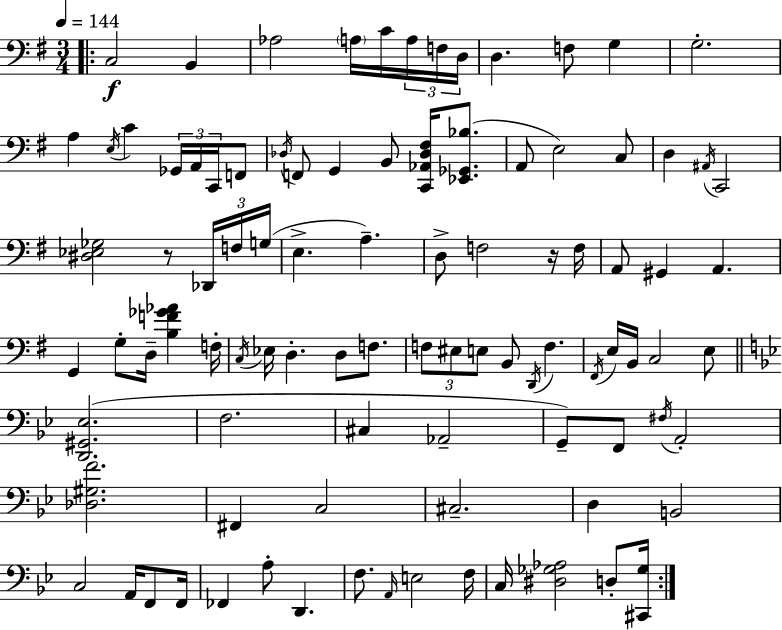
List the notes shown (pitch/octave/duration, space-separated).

C3/h B2/q Ab3/h A3/s C4/s 3(A3/s F3/s D3/s) D3/q. F3/e G3/q G3/h. A3/q {E3/s} C4/q 3(Gb2/s A2/s C2/s) F2/e {Db3/s} F2/e G2/q B2/e [C2,Ab2,Db3,F#3]/s [Eb2,Gb2,Bb3]/e. A2/e E3/h C3/e D3/q {A#2/s} C2/h [D#3,Eb3,Gb3]/h R/e 3(Db2/s F3/s G3/s) E3/q. A3/q. D3/e F3/h R/s F3/s A2/e G#2/q A2/q. G2/q G3/e D3/s [B3,F4,Gb4,Ab4]/q F3/s {C3/s} Eb3/s D3/q. D3/e F3/e. 3(F3/e E#3/e E3/e) B2/e {D2/s} F3/q. {F#2/s} E3/s B2/s C3/h E3/e [D2,G#2,Eb3]/h. F3/h. C#3/q Ab2/h G2/e F2/e {F#3/s} A2/h [Db3,G#3,F4]/h. F#2/q C3/h C#3/h. D3/q B2/h C3/h A2/s F2/e F2/s Fb2/q A3/e D2/q. F3/e. {A2/s} E3/h F3/s C3/s [D#3,Gb3,Ab3]/h D3/e [C#2,Gb3]/s